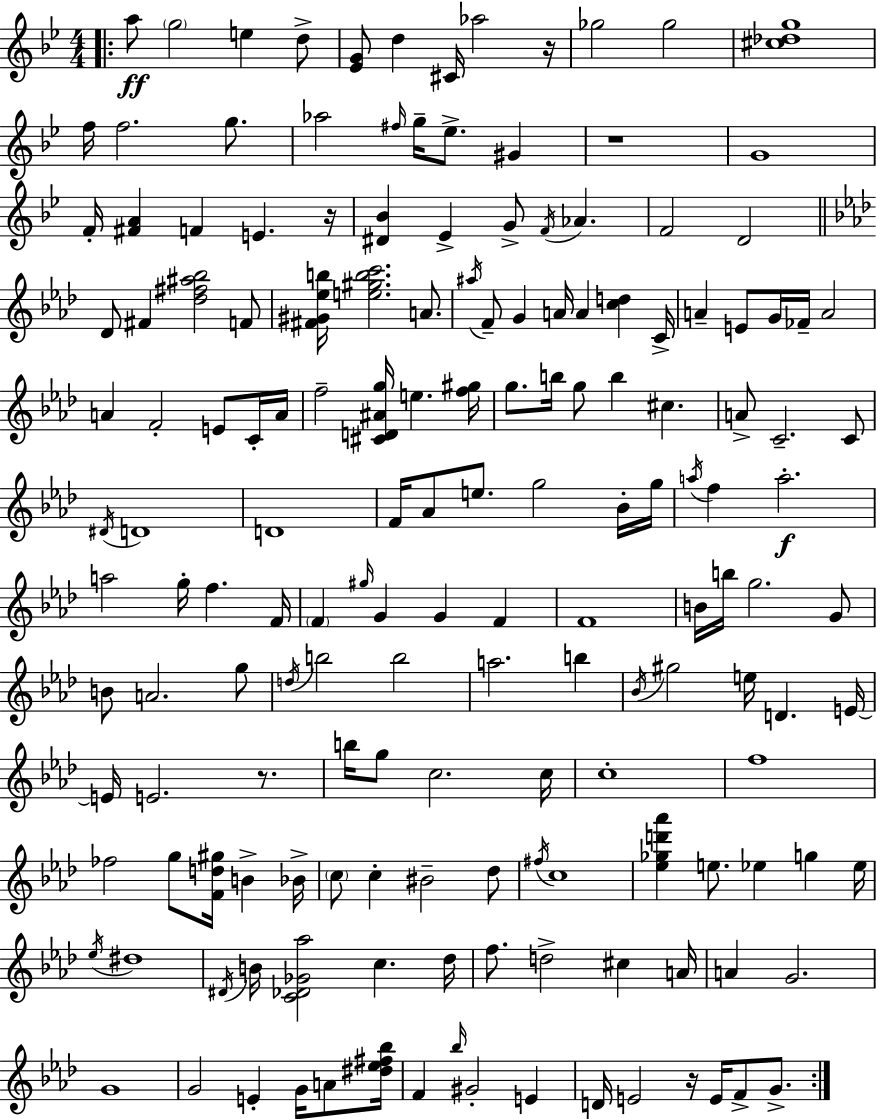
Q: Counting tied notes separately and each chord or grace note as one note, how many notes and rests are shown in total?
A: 163